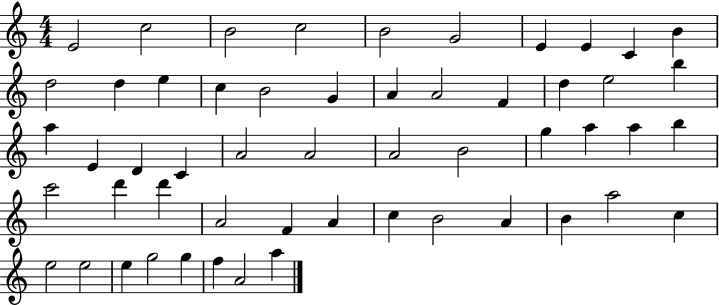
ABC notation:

X:1
T:
M:4/4
L:1/8
K:C
E4 c4 | B4 c4 | B4 G4 | E2 E2 C2 B2 |
d4 d2 e2 | c2 B4 G2 | A2 A4 F2 | d2 e4 b2 |
a2 E2 D2 C2 | A4 A4 | A4 B4 | g2 a2 a2 b2 |
c'4 d'2 d'2 | A4 F2 A2 | c2 B4 A2 | B2 a4 c2 |
e4 e4 | e2 g4 g2 | f2 A4 a2 |]